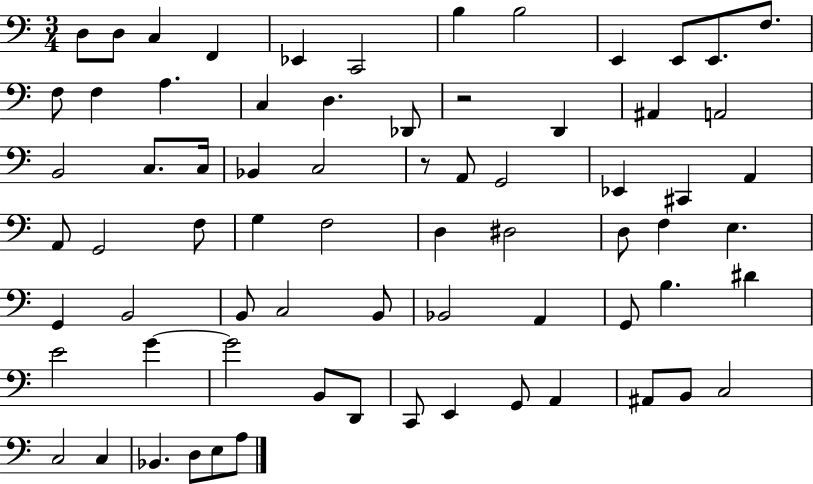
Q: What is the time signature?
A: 3/4